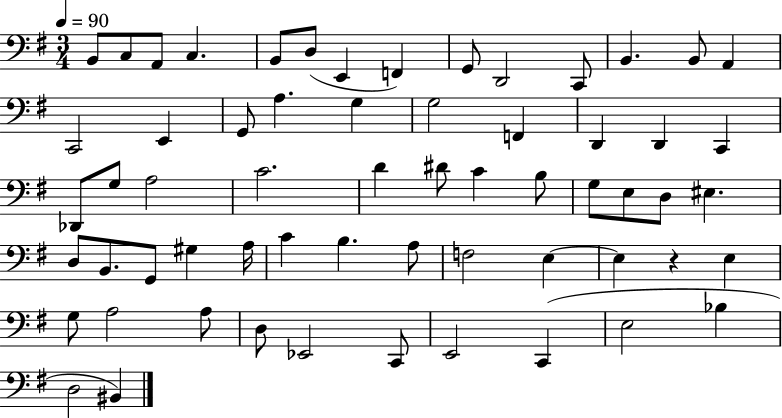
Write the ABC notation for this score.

X:1
T:
M:3/4
L:1/8
Q:1/4=90
K:G clef=bass
B,, C, A,, C,3 | B,, (D, E,,2 =F,,2) | G,, D,,4 C,, | B,,3 B,, A,,2 |
C,,4 E,,2 | G,, A,3 G,2 | G,4 =F,,2 | D,,2 D,,2 C,,2 |
_D,, G, A,4 | C6 | D2 ^D C2 B, | G, E, D, ^E,3 |
D, B,,3/2 G,, ^G,2 A,/2 | C2 B,3 A, | =F,4 E,2- | E,2 z2 E,2 |
G, A,4 A, | D, _E,,4 C,, | E,,4 (C,,2 | E,4 _B,2 |
D,4 ^B,,2) |]